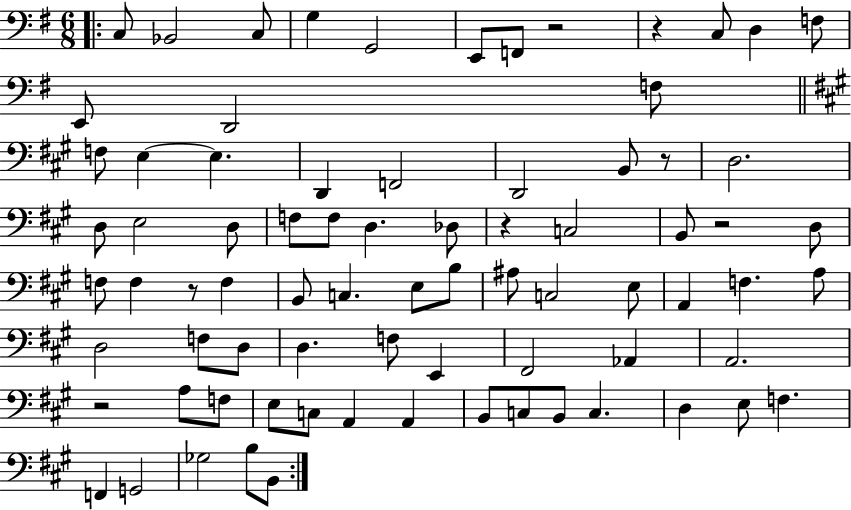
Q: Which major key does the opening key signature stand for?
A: G major